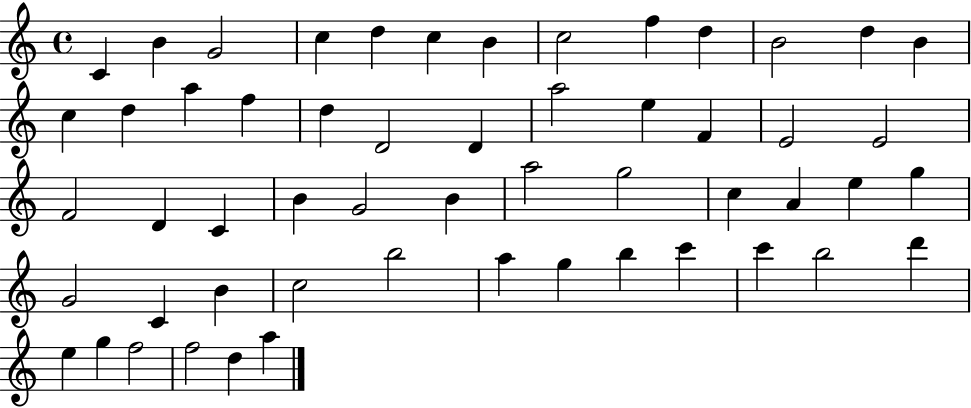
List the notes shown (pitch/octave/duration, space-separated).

C4/q B4/q G4/h C5/q D5/q C5/q B4/q C5/h F5/q D5/q B4/h D5/q B4/q C5/q D5/q A5/q F5/q D5/q D4/h D4/q A5/h E5/q F4/q E4/h E4/h F4/h D4/q C4/q B4/q G4/h B4/q A5/h G5/h C5/q A4/q E5/q G5/q G4/h C4/q B4/q C5/h B5/h A5/q G5/q B5/q C6/q C6/q B5/h D6/q E5/q G5/q F5/h F5/h D5/q A5/q